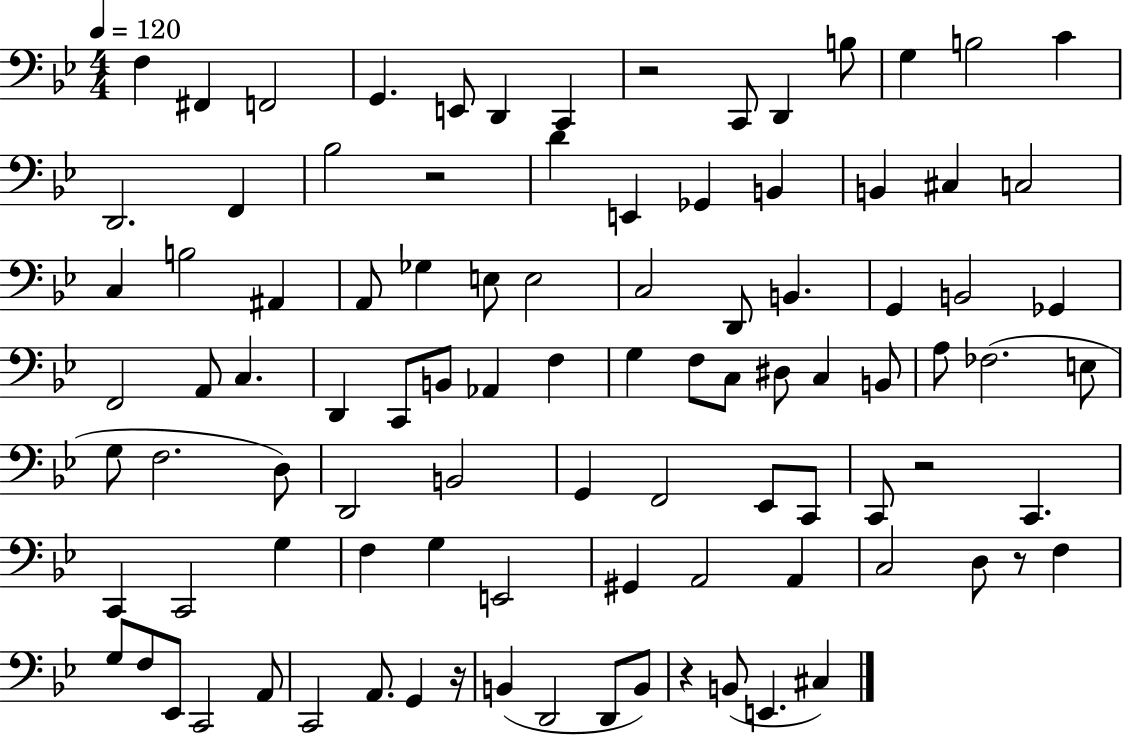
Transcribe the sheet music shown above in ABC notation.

X:1
T:
M:4/4
L:1/8
Q:1/4=120
K:Bb clef=bass
F,2 ^F,,2 =F,,4 | G,,3 =E,, D,,2 C,,2 | z4 C,, D,,2 =B, | G,2 =B,4 C2 |
D,,6 F,,2 | B,4 z4 | D2 =E,,2 _G,,2 =B,,2 | =B,,2 ^C,2 =C,4 |
C,2 =B,4 ^A,,2 | A,, _G,2 =E, =E,4 | C,4 D,, =B,,3 | G,,2 =B,,4 _G,,2 |
F,,4 A,, C,3 | D,,2 C,, =B,, _A,,2 F,2 | G,2 F, C, ^D, C,2 =B,, | A, (_F,6 =E, |
G, F,6 D,) | D,,4 =B,,4 | G,,2 F,,4 E,, C,, | C,, z4 C,,3 |
C,,2 C,,4 G,2 | F,2 G,2 =E,,4 | ^G,,2 A,,4 A,,2 | C,4 D, z F,2 |
G, F, E,, C,,4 A,, | C,,4 A,,3/2 G,,2 z/2 | (=B,,2 D,,4 D,, =B,,) | z2 (=B,, =E,,3 ^C,2) |]